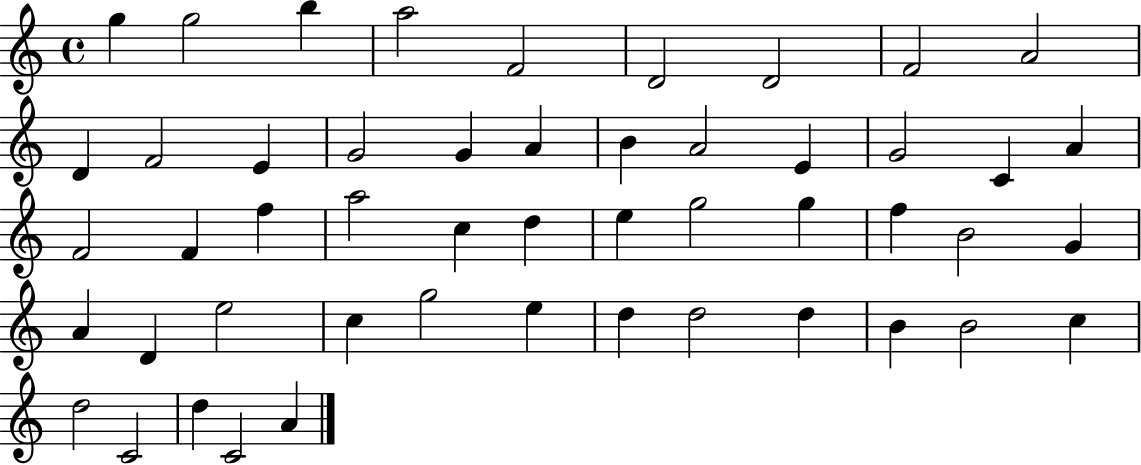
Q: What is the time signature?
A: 4/4